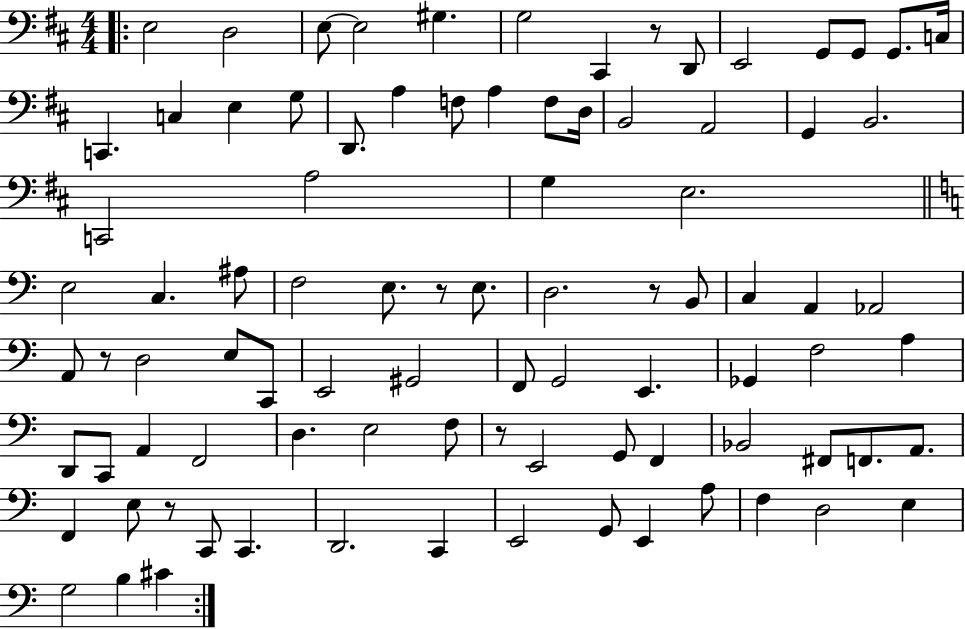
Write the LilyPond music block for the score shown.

{
  \clef bass
  \numericTimeSignature
  \time 4/4
  \key d \major
  \repeat volta 2 { \bar ".|:" e2 d2 | e8~ e2 gis4. | g2 cis,4 r8 d,8 | e,2 g,8 g,8 g,8. c16 | \break c,4. c4 e4 g8 | d,8. a4 f8 a4 f8 d16 | b,2 a,2 | g,4 b,2. | \break c,2 a2 | g4 e2. | \bar "||" \break \key a \minor e2 c4. ais8 | f2 e8. r8 e8. | d2. r8 b,8 | c4 a,4 aes,2 | \break a,8 r8 d2 e8 c,8 | e,2 gis,2 | f,8 g,2 e,4. | ges,4 f2 a4 | \break d,8 c,8 a,4 f,2 | d4. e2 f8 | r8 e,2 g,8 f,4 | bes,2 fis,8 f,8. a,8. | \break f,4 e8 r8 c,8 c,4. | d,2. c,4 | e,2 g,8 e,4 a8 | f4 d2 e4 | \break g2 b4 cis'4 | }
}